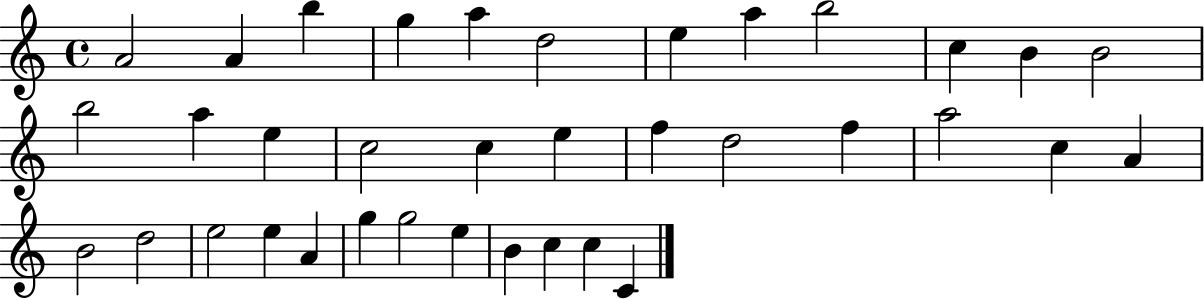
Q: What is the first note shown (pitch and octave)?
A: A4